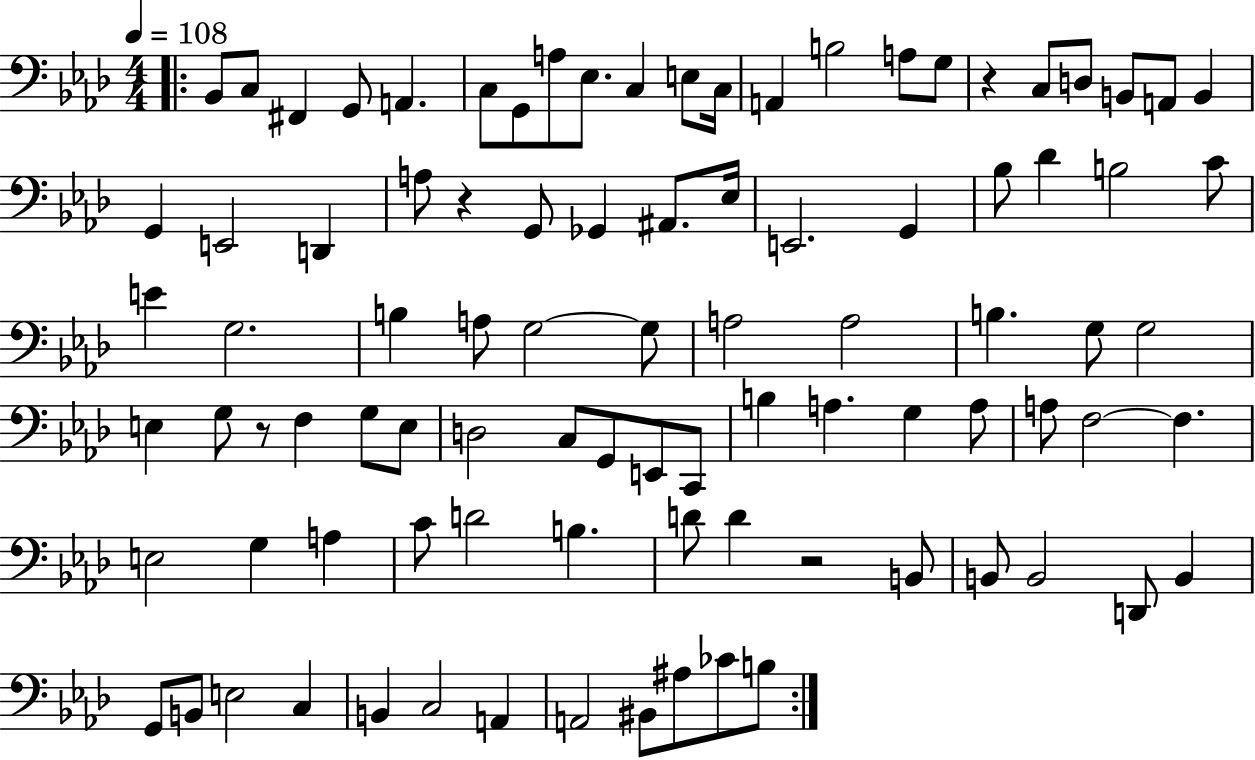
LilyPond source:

{
  \clef bass
  \numericTimeSignature
  \time 4/4
  \key aes \major
  \tempo 4 = 108
  \repeat volta 2 { \bar ".|:" bes,8 c8 fis,4 g,8 a,4. | c8 g,8 a8 ees8. c4 e8 c16 | a,4 b2 a8 g8 | r4 c8 d8 b,8 a,8 b,4 | \break g,4 e,2 d,4 | a8 r4 g,8 ges,4 ais,8. ees16 | e,2. g,4 | bes8 des'4 b2 c'8 | \break e'4 g2. | b4 a8 g2~ g8 | a2 a2 | b4. g8 g2 | \break e4 g8 r8 f4 g8 e8 | d2 c8 g,8 e,8 c,8 | b4 a4. g4 a8 | a8 f2~ f4. | \break e2 g4 a4 | c'8 d'2 b4. | d'8 d'4 r2 b,8 | b,8 b,2 d,8 b,4 | \break g,8 b,8 e2 c4 | b,4 c2 a,4 | a,2 bis,8 ais8 ces'8 b8 | }
}